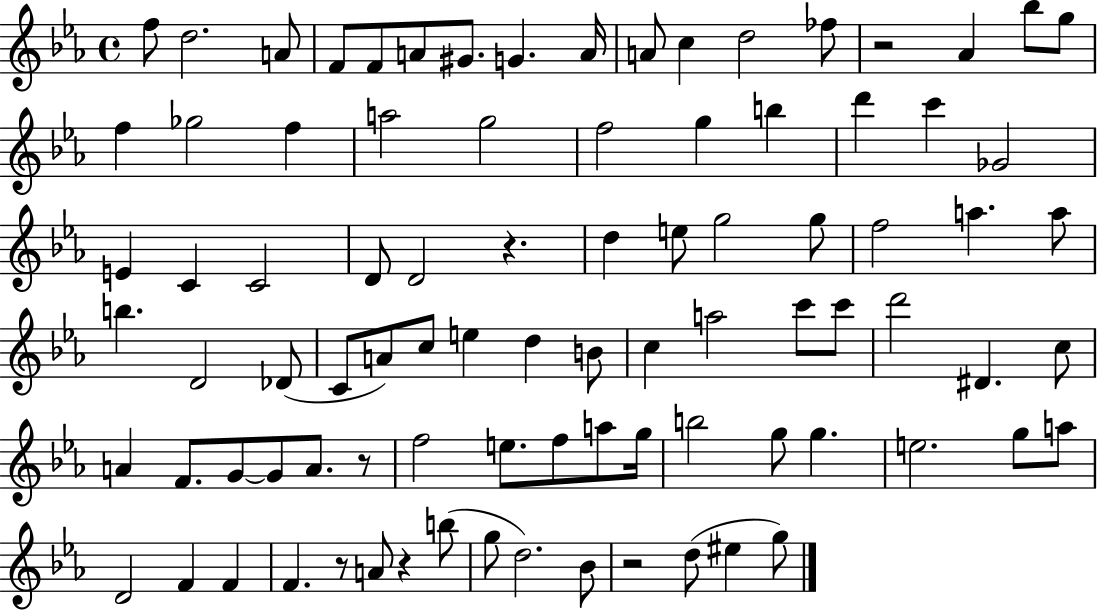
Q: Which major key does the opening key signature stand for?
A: Eb major